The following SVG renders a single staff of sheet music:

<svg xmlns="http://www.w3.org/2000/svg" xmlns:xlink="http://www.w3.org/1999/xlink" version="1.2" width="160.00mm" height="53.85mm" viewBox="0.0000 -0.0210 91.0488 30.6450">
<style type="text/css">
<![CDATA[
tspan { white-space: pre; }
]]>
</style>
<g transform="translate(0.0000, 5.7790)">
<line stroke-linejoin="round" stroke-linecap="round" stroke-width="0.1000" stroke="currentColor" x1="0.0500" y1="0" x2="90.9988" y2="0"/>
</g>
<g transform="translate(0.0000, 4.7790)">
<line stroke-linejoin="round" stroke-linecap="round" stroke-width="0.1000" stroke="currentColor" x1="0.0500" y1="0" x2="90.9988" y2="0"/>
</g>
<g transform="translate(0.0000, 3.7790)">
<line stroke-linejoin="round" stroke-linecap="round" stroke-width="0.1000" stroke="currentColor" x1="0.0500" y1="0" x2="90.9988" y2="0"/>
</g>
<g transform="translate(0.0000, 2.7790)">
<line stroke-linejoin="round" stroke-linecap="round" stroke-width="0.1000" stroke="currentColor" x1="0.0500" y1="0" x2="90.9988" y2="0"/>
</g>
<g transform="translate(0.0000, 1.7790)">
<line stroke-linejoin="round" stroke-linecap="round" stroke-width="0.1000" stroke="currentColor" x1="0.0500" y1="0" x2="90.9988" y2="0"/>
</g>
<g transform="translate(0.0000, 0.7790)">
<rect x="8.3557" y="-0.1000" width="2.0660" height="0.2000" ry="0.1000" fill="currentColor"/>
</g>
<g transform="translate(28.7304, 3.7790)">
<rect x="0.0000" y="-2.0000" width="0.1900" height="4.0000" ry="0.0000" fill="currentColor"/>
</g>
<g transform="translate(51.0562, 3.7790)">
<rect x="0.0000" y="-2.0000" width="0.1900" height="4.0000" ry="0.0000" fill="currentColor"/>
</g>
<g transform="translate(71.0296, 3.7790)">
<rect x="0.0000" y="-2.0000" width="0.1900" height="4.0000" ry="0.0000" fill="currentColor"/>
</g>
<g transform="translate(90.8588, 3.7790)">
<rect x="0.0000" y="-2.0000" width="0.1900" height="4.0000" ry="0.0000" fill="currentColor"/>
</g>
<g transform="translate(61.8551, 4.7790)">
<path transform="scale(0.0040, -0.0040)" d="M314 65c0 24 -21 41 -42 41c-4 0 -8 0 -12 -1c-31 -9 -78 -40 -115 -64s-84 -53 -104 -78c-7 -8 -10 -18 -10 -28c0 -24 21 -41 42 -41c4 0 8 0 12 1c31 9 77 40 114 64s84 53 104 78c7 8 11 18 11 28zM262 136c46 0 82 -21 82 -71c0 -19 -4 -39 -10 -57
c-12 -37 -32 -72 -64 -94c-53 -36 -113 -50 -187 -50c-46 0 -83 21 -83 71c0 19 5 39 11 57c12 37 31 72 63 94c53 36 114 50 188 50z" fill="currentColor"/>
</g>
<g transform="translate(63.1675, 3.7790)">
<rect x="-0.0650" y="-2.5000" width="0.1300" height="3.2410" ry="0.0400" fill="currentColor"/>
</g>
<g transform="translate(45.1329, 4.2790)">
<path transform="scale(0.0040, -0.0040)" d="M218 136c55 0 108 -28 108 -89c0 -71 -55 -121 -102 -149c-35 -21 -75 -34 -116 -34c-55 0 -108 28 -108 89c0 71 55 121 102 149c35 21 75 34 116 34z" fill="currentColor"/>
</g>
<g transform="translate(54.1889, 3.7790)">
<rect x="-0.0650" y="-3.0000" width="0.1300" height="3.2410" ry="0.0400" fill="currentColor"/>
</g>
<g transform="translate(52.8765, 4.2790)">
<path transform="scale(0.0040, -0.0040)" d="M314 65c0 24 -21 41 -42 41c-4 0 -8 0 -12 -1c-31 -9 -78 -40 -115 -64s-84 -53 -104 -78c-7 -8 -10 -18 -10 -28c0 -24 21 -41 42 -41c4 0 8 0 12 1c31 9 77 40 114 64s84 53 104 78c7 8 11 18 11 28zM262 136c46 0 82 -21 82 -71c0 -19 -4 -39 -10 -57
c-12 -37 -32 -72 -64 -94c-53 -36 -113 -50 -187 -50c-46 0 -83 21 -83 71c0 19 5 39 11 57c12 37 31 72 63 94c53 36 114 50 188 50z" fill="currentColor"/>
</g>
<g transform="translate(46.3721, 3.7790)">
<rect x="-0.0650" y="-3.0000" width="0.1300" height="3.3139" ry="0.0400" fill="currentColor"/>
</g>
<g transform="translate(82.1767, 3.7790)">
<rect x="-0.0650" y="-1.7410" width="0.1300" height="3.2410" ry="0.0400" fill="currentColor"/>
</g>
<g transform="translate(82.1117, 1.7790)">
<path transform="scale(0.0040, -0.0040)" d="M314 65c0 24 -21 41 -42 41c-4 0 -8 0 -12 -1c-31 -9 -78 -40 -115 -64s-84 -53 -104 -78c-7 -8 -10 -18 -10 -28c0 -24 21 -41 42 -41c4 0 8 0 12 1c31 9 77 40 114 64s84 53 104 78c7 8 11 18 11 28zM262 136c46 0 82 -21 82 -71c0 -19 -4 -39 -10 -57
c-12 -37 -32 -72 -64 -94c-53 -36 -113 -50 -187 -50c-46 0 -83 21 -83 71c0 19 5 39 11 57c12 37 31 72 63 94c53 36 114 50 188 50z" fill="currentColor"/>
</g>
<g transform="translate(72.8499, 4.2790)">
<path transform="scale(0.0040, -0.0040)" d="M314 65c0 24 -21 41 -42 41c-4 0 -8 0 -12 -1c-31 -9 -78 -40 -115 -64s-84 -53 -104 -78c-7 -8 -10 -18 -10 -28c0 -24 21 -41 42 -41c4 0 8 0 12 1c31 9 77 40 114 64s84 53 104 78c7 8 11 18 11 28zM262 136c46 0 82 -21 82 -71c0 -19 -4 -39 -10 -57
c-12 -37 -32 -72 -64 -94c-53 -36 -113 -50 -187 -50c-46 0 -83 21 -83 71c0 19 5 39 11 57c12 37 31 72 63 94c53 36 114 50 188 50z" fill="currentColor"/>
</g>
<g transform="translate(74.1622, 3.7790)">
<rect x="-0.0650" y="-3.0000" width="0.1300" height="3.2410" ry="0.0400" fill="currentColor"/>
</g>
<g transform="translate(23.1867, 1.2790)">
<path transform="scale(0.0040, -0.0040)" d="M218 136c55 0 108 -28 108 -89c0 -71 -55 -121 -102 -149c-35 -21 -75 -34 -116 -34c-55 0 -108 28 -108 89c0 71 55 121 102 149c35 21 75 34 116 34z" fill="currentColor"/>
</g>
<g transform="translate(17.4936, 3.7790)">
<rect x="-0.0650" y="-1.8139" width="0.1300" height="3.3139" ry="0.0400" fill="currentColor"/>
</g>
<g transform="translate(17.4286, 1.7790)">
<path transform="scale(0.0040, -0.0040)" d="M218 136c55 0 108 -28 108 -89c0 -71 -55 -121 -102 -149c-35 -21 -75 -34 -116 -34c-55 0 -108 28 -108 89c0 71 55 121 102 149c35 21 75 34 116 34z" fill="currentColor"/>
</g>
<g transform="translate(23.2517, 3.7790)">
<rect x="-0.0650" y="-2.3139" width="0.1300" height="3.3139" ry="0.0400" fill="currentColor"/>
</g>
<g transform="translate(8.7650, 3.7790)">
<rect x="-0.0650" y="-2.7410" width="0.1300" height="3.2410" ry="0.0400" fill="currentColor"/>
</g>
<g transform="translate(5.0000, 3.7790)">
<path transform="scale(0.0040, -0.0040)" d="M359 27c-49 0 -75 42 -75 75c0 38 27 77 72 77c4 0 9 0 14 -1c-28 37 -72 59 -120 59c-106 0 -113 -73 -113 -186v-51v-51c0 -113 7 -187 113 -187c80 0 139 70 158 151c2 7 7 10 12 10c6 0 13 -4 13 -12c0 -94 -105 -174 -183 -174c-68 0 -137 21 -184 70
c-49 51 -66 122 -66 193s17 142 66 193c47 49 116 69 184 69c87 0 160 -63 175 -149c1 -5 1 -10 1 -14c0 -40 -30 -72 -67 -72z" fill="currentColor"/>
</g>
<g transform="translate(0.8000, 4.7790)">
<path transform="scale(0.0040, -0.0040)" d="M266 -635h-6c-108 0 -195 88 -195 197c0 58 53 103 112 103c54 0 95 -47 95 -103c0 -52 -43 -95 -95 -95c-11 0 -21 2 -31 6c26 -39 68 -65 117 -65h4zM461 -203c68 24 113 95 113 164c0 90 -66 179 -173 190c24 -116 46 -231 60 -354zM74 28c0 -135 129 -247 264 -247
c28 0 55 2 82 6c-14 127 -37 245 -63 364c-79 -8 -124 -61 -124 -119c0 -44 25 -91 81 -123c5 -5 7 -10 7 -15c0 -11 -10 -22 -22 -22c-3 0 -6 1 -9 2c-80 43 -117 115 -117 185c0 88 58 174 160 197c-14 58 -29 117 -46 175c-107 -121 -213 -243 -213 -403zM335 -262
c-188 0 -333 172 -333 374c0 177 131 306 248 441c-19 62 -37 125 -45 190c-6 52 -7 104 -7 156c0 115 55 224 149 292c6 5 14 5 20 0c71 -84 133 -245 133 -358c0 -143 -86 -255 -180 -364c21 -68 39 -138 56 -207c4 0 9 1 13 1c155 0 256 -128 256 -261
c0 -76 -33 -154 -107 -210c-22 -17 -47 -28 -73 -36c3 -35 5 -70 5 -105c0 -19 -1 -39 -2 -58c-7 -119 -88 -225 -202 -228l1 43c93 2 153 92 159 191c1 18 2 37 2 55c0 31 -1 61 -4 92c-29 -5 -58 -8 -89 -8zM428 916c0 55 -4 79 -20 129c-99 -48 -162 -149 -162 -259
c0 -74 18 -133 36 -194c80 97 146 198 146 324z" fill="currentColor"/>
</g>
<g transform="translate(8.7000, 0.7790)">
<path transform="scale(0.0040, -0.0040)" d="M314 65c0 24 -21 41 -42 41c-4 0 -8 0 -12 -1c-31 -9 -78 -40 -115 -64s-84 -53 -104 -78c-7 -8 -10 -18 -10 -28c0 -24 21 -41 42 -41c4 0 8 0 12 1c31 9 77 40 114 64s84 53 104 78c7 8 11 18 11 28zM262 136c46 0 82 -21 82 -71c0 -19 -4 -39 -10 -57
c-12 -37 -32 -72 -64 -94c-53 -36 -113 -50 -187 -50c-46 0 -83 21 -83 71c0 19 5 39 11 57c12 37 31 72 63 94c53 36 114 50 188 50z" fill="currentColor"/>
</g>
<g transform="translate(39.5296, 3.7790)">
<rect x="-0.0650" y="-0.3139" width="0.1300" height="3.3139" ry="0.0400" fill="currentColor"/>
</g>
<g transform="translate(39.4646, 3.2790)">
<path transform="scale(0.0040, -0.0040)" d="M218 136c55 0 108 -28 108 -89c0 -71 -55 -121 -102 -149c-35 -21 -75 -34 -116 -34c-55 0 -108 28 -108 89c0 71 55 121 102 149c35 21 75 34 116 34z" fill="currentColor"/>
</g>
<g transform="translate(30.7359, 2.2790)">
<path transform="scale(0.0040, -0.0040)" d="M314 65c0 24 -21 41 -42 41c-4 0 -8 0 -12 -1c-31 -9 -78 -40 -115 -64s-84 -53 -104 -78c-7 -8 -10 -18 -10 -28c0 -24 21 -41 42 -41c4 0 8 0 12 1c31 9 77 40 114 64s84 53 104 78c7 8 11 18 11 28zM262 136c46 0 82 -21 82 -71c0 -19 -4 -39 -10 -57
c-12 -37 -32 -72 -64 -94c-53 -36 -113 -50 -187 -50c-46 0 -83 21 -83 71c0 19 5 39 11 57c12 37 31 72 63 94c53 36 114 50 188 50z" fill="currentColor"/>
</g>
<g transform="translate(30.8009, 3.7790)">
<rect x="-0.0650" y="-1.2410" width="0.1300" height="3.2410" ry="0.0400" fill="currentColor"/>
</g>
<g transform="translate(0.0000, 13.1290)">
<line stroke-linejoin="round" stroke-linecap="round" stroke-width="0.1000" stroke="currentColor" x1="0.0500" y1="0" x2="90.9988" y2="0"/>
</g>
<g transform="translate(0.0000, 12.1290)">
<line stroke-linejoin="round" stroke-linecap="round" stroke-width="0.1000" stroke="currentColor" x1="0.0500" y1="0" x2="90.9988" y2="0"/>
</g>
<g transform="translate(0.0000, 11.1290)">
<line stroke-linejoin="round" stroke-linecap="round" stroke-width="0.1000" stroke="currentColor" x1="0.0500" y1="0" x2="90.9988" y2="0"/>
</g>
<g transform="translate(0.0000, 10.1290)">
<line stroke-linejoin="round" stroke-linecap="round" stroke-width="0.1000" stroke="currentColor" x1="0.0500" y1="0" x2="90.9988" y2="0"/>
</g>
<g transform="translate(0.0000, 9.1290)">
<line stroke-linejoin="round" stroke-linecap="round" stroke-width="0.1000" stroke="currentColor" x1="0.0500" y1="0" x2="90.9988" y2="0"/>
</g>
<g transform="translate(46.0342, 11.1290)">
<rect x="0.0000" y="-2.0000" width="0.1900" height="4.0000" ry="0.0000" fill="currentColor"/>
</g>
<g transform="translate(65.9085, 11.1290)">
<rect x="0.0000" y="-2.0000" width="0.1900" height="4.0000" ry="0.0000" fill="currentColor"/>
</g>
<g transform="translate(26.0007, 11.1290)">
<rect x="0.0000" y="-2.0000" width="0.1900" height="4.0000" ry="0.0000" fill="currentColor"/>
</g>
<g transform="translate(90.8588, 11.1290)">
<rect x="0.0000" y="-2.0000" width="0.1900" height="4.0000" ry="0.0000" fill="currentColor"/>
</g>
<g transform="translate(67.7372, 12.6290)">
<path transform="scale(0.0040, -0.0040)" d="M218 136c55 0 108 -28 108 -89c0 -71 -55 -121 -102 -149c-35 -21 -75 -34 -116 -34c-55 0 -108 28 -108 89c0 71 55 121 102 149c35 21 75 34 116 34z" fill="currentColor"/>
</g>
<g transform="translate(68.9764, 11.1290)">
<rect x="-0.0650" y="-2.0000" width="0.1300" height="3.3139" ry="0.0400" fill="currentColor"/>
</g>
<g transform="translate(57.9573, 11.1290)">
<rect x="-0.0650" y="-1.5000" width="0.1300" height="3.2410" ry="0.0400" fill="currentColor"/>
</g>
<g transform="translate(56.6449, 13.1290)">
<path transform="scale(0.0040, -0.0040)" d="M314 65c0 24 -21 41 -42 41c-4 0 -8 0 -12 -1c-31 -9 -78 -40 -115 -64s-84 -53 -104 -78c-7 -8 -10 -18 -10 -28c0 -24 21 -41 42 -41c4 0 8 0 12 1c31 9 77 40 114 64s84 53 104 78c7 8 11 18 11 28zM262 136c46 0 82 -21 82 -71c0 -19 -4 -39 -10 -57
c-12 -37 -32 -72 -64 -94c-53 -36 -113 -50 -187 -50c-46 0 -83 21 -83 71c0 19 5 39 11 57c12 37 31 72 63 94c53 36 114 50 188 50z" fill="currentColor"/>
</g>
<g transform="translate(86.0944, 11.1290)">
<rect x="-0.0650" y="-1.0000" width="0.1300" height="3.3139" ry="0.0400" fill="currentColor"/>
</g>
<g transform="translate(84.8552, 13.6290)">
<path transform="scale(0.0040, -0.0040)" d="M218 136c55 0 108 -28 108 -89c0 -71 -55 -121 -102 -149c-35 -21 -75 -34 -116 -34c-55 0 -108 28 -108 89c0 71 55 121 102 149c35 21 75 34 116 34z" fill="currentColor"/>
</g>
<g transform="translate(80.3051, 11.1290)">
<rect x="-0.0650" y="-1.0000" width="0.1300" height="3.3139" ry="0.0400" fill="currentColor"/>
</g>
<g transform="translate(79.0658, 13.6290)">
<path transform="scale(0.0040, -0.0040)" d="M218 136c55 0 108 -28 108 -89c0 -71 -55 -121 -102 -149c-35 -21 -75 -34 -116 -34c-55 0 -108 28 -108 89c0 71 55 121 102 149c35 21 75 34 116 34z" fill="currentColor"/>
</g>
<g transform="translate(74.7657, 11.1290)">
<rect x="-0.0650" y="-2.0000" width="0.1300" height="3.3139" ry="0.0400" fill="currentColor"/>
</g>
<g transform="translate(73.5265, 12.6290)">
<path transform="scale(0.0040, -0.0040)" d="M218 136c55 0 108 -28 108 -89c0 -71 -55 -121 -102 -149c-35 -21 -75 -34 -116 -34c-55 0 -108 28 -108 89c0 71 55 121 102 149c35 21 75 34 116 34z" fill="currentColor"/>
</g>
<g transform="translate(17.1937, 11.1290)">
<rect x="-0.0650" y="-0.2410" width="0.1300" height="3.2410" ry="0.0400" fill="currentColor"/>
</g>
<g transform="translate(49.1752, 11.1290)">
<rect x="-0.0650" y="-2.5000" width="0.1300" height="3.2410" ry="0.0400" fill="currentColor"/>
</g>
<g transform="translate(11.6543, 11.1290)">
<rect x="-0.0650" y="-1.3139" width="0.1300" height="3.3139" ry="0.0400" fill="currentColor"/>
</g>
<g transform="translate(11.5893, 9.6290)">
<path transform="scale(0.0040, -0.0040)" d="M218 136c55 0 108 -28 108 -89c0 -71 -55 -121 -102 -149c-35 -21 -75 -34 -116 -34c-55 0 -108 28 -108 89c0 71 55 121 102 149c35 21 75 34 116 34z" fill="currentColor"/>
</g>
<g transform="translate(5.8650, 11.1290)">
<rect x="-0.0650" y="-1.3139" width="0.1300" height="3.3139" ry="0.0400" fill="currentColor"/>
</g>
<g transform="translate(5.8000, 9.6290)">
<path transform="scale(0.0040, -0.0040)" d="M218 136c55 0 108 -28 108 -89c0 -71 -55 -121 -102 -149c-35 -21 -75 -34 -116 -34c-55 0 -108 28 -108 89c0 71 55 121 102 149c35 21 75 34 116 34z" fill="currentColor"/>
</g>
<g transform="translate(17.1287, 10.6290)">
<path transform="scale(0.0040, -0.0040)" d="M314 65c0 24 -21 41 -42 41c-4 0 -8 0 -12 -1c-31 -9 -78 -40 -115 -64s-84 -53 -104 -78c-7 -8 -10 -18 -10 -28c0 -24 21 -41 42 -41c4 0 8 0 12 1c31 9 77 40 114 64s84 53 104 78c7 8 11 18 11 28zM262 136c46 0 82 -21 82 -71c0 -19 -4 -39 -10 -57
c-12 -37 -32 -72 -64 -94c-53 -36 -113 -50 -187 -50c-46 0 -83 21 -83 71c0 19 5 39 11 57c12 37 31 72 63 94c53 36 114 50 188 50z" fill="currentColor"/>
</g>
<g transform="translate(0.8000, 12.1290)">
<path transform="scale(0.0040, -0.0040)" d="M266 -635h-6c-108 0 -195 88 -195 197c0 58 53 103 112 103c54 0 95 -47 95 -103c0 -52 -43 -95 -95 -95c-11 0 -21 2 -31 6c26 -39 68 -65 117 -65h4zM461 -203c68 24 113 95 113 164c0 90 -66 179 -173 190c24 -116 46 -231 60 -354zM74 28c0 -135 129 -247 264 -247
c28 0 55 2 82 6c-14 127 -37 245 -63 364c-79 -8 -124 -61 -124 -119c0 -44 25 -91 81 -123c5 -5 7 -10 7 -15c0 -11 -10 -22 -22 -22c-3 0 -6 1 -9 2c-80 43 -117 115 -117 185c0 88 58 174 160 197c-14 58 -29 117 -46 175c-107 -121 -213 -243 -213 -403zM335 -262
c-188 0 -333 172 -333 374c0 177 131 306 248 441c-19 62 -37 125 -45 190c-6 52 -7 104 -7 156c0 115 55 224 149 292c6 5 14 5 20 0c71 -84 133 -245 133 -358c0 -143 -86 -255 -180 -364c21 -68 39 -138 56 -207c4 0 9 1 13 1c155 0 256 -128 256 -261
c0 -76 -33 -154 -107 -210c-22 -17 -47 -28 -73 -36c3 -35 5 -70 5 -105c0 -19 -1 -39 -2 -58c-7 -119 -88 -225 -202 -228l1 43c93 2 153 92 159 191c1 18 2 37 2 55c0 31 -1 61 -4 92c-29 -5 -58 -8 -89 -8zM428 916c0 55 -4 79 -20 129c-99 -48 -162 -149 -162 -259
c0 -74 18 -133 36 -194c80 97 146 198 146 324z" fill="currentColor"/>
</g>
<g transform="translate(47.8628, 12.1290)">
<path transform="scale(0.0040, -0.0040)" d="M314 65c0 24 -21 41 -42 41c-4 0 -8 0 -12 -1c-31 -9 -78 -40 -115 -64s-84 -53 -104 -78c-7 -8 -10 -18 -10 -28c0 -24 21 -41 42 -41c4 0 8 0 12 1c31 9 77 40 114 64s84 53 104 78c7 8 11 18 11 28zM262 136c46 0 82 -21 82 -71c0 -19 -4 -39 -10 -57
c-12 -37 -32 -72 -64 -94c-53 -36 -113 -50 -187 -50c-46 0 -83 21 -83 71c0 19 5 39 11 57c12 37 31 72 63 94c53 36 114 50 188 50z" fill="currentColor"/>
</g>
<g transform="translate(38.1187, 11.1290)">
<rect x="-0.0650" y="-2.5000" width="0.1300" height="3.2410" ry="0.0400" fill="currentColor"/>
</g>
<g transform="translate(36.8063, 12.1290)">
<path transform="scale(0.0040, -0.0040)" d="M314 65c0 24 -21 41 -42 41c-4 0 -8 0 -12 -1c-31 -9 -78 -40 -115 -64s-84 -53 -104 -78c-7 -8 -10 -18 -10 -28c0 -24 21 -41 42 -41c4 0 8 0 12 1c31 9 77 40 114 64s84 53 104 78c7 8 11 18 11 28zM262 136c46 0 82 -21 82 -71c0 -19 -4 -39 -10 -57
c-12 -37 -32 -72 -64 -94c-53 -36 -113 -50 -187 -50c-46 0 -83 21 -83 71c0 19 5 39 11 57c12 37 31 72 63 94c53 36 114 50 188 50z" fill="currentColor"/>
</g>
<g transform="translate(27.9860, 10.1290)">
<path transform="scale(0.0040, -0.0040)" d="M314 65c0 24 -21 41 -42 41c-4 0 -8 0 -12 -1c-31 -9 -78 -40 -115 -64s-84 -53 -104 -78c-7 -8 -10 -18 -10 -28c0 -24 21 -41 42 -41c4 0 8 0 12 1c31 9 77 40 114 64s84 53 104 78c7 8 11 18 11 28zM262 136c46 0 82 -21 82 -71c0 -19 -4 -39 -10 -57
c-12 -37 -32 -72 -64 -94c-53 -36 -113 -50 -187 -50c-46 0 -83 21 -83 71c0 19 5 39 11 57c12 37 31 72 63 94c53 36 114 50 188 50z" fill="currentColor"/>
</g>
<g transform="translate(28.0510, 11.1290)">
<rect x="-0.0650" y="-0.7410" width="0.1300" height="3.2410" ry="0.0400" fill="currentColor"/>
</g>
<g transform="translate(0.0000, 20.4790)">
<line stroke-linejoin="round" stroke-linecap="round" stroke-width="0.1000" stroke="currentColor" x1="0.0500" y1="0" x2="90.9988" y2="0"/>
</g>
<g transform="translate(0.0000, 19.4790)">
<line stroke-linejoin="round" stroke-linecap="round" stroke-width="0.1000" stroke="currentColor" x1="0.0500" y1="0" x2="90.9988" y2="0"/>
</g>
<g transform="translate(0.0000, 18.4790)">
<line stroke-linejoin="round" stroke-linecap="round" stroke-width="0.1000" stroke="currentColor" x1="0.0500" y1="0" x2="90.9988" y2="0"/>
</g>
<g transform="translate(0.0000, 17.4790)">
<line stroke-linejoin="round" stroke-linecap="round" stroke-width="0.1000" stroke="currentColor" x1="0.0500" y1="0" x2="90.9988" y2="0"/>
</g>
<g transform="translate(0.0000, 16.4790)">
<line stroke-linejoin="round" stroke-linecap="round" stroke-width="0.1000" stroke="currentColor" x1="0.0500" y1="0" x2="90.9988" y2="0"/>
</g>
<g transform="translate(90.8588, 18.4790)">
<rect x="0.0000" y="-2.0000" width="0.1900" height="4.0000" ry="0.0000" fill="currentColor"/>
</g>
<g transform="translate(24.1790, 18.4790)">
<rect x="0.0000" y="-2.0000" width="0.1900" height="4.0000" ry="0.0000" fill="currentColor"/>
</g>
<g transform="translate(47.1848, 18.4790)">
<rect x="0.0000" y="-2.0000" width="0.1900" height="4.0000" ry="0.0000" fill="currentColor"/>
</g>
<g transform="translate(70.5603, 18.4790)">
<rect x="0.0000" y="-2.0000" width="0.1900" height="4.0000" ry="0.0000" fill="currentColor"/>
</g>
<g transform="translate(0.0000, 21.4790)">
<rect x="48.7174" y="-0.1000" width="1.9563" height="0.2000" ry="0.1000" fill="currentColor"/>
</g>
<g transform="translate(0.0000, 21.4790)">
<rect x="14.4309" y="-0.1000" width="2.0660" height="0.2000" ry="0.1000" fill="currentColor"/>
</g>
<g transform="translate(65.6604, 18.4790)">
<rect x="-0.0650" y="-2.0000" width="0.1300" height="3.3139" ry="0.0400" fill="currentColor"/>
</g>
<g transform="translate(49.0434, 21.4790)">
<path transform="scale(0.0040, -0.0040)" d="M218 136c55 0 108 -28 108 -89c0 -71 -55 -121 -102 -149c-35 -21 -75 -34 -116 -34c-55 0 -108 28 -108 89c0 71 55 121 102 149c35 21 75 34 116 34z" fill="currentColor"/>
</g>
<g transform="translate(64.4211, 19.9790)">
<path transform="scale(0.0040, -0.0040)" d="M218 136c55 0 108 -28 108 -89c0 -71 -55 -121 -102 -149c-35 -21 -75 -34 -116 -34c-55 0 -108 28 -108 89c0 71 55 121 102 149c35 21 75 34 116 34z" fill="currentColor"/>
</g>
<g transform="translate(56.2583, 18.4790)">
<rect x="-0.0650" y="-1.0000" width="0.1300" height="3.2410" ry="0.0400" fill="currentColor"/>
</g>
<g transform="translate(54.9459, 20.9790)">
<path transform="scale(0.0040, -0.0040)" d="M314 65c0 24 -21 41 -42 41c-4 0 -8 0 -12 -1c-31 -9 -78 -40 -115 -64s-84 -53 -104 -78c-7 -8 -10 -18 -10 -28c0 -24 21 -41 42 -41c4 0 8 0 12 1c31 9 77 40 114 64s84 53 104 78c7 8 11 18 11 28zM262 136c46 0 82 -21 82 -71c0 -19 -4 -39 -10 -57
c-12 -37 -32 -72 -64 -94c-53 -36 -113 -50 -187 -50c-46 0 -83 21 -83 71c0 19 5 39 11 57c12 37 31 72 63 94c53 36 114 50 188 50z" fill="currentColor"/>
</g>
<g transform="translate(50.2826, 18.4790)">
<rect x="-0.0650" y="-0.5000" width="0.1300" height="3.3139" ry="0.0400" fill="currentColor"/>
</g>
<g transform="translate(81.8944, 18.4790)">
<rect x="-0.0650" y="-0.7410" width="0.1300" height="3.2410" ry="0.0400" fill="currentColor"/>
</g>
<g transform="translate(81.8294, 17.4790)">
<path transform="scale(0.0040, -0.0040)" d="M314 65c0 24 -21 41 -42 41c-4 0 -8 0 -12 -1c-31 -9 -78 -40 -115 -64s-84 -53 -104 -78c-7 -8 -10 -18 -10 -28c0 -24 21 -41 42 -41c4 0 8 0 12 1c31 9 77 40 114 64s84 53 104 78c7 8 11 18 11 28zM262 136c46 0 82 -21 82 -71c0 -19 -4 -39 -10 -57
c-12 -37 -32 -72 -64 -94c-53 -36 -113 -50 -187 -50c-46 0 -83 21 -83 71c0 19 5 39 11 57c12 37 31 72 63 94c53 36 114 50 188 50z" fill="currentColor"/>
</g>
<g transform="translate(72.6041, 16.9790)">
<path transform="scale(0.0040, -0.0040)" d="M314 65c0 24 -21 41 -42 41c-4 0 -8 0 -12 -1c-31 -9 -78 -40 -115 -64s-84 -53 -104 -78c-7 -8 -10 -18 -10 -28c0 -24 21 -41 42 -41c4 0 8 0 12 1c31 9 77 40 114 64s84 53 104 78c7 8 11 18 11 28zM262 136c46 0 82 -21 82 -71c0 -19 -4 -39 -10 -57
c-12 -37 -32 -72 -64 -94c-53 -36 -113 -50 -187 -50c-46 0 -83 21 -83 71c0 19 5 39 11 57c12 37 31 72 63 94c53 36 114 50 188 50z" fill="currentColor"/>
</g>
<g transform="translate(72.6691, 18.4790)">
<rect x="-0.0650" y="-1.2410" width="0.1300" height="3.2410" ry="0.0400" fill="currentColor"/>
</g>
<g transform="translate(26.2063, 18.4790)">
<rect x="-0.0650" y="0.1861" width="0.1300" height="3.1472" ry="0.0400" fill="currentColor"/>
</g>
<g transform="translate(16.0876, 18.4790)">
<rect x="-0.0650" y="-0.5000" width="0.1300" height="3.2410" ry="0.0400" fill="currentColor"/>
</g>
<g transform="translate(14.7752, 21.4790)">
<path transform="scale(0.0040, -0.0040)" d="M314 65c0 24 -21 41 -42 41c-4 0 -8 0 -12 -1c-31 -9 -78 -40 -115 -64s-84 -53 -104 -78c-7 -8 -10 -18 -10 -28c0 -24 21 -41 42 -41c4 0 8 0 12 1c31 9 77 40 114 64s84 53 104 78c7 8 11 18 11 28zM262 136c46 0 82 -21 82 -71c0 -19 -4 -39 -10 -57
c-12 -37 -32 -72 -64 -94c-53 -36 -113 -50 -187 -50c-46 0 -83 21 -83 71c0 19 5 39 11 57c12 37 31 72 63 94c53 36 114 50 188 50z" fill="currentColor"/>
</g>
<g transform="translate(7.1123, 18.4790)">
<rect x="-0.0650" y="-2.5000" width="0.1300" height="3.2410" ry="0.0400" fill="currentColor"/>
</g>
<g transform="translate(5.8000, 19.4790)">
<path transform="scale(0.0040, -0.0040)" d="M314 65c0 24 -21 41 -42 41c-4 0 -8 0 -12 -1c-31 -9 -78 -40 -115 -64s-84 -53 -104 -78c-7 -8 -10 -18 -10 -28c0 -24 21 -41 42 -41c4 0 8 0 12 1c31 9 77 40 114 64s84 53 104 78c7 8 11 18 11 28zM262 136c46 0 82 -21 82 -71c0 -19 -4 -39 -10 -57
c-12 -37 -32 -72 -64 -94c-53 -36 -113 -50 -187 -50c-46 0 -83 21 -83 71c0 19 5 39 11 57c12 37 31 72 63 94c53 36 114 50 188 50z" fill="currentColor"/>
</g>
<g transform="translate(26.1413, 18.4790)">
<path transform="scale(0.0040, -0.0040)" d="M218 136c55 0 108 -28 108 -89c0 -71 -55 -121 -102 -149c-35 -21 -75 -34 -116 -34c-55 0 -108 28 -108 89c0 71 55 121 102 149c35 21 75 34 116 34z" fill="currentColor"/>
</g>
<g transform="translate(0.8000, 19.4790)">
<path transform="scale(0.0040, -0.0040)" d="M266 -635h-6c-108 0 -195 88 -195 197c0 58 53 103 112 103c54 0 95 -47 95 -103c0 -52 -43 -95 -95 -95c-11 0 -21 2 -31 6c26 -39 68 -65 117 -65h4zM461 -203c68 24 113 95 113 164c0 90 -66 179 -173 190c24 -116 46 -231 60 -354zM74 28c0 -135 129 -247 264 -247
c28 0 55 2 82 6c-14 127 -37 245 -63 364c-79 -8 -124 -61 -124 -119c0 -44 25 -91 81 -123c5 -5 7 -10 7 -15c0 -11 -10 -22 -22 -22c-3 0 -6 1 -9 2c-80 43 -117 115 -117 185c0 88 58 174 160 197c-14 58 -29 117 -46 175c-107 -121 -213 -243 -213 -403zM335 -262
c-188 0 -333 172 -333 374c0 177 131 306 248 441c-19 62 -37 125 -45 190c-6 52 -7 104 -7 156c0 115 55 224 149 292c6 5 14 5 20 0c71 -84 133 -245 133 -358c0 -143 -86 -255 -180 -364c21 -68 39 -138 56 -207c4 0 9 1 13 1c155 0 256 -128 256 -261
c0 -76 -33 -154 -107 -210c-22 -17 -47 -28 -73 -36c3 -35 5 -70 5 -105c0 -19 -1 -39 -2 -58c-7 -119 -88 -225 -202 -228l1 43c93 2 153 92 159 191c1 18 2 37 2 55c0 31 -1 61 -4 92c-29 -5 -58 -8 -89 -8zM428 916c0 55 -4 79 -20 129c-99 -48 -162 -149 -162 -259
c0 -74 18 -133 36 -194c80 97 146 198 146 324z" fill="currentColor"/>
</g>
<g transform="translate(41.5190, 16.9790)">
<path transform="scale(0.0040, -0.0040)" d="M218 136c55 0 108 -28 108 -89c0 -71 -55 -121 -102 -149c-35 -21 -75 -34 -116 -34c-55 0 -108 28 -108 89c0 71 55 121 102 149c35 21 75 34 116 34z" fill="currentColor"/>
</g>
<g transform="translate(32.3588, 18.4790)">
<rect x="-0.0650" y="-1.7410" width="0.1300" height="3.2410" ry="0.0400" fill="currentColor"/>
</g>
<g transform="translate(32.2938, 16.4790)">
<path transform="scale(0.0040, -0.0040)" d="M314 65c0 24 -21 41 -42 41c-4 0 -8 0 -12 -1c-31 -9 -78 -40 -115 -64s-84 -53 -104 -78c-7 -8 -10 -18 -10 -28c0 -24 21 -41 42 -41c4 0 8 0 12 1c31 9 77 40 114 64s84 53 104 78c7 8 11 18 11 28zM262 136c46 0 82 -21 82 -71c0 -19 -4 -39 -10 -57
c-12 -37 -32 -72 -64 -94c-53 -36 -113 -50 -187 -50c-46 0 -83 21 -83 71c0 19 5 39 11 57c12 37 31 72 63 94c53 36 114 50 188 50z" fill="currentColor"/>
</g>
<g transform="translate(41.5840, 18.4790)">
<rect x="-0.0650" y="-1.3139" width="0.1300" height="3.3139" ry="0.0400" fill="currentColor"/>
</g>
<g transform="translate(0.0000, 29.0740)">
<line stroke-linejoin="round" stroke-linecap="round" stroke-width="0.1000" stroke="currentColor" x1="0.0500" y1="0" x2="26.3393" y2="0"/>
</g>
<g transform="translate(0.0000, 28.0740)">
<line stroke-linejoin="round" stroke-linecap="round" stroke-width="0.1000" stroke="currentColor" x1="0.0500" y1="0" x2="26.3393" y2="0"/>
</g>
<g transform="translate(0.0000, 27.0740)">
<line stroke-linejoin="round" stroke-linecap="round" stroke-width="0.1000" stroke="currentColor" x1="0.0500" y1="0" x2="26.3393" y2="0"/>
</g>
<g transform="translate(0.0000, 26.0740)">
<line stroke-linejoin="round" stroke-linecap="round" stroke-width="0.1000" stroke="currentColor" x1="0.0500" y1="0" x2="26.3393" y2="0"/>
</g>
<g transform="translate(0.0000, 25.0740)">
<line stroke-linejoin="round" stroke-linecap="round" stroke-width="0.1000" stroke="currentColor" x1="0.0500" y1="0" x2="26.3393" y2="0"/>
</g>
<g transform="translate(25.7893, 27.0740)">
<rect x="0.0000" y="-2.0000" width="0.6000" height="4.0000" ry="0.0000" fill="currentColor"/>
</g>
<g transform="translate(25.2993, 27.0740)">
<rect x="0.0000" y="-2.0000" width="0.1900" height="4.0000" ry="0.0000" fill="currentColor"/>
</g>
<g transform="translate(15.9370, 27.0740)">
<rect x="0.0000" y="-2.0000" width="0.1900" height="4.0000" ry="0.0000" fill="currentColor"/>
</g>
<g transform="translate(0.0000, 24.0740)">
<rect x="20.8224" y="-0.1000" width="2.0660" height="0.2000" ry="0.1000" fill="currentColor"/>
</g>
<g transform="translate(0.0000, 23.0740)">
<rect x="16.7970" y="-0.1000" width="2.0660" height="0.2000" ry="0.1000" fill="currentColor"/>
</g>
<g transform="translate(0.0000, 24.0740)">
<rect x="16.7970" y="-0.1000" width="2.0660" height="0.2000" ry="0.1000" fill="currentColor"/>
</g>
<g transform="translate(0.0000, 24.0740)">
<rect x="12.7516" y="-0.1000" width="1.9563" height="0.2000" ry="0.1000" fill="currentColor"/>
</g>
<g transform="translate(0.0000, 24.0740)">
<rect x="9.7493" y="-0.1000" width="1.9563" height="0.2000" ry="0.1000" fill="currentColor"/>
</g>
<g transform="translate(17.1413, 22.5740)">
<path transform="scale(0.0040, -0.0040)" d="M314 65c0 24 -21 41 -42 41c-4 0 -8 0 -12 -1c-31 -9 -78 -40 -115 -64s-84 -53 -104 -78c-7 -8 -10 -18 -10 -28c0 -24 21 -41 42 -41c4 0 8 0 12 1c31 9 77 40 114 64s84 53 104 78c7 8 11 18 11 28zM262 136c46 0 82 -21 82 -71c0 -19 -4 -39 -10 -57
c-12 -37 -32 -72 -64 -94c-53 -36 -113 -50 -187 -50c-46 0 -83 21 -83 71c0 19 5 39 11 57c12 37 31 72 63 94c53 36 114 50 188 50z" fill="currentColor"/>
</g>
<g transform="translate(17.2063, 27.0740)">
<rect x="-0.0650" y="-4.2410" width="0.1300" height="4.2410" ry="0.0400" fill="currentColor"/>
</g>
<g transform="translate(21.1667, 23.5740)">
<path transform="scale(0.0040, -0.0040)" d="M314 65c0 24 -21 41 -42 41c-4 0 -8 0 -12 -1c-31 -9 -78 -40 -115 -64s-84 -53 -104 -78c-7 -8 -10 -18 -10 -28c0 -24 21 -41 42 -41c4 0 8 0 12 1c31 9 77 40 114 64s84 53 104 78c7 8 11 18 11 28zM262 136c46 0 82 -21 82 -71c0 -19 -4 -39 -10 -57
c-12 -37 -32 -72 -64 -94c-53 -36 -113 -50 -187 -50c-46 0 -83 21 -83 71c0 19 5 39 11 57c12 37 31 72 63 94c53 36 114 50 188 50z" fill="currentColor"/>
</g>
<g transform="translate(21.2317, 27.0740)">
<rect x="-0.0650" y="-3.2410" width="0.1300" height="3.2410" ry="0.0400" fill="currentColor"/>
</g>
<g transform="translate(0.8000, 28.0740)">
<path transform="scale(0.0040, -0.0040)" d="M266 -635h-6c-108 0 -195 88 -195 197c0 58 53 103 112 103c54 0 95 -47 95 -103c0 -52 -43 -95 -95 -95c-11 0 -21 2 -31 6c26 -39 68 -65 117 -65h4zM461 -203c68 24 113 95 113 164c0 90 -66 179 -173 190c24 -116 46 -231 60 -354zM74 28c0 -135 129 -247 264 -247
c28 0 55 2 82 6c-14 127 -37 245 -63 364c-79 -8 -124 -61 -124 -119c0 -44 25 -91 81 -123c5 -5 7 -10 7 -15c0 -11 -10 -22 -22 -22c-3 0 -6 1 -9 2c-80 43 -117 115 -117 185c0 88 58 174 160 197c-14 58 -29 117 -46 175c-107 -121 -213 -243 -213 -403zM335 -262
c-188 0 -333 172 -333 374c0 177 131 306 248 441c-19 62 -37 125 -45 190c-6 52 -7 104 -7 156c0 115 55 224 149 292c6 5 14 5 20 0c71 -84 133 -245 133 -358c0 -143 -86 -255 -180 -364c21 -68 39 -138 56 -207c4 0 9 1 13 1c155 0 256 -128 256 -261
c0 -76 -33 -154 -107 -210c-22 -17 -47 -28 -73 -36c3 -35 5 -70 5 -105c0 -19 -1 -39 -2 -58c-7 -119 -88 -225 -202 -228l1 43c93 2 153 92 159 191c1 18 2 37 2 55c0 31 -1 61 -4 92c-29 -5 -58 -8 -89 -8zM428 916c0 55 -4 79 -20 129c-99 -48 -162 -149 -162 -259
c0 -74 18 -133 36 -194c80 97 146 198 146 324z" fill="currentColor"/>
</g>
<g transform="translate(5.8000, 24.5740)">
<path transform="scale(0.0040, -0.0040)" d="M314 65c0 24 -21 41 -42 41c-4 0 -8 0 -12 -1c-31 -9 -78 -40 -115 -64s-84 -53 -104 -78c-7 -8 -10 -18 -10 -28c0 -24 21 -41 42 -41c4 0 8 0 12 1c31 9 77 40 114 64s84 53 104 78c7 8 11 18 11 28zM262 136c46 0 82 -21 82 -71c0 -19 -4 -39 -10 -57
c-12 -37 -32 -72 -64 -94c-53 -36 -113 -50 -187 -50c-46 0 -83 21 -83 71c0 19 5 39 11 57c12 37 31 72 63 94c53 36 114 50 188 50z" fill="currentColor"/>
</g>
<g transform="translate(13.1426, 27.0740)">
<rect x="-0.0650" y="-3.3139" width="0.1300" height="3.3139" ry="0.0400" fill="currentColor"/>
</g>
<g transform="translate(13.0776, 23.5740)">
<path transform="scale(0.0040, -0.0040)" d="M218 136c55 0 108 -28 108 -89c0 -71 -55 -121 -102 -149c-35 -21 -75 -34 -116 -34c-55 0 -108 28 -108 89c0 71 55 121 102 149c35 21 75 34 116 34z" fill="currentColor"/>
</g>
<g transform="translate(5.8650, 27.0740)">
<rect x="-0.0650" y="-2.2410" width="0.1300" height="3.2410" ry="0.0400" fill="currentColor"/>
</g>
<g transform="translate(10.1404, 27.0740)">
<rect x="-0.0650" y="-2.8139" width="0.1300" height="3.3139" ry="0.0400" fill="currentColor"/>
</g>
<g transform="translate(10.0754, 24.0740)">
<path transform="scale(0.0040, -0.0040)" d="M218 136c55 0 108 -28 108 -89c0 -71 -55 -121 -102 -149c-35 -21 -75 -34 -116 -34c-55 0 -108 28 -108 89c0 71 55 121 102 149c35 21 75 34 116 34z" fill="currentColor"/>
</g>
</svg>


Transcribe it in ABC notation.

X:1
T:
M:C
L:1/8
K:C
a4 f2 g2 | e4 c2 A2 | A4 G4 | A4 f4 |
e2 e2 c4 | d4 G4 | G4 E4 | F2 F2 D2 D2 |
G4 C4 | B2 f4 e2 | C2 D4 F2 | e4 d4 |
g4 a2 b2 | d'4 b4 |]